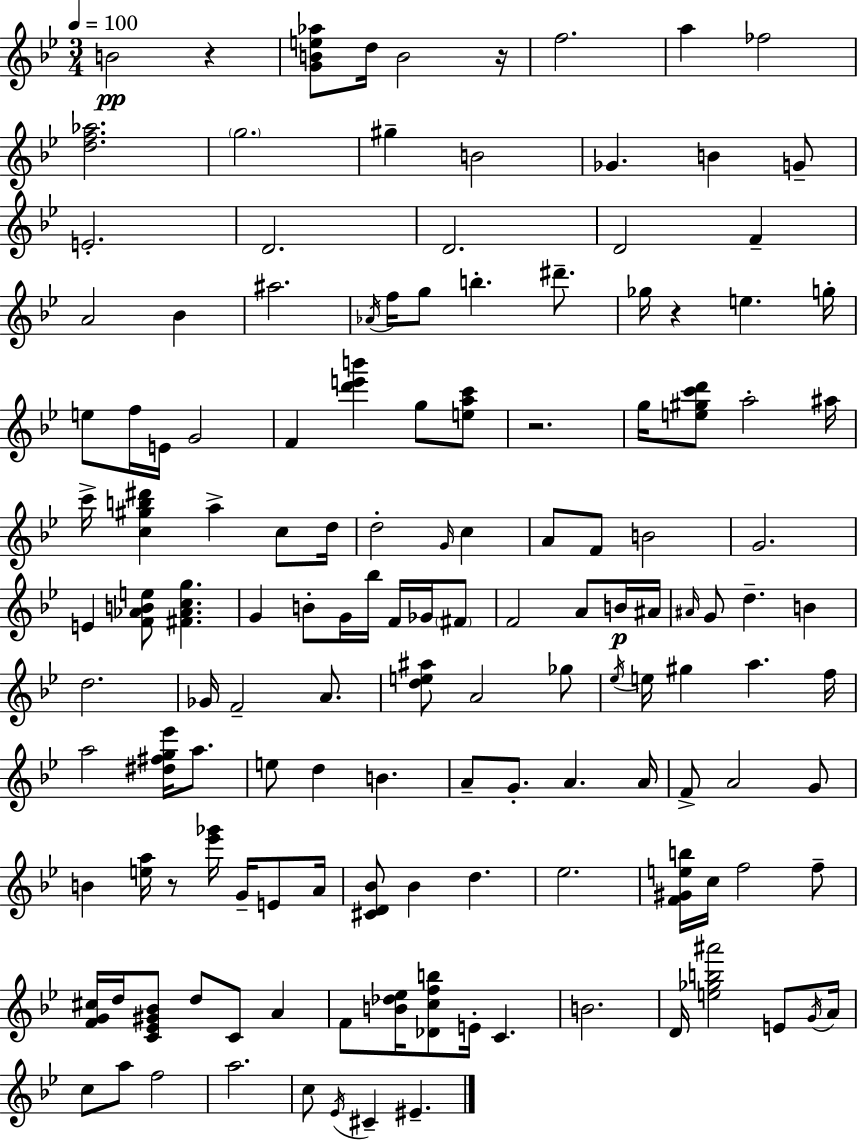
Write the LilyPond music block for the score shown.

{
  \clef treble
  \numericTimeSignature
  \time 3/4
  \key bes \major
  \tempo 4 = 100
  b'2\pp r4 | <g' b' e'' aes''>8 d''16 b'2 r16 | f''2. | a''4 fes''2 | \break <d'' f'' aes''>2. | \parenthesize g''2. | gis''4-- b'2 | ges'4. b'4 g'8-- | \break e'2.-. | d'2. | d'2. | d'2 f'4-- | \break a'2 bes'4 | ais''2. | \acciaccatura { aes'16 } f''16 g''8 b''4.-. dis'''8.-- | ges''16 r4 e''4. g''16-. | \break e''8 f''16 e'16 g'2 | f'4 <d''' e''' b'''>4 g''8 <e'' a'' c'''>8 | r2. | g''16 <e'' gis'' c''' d'''>8 a''2-. ais''16 | \break c'''16-> <c'' gis'' b'' dis'''>4 a''4-> c''8 d''16 | d''2-. \grace { g'16 } c''4 | a'8 f'8 b'2 | g'2. | \break e'4 <f' aes' b' e''>8 <fis' aes' c'' g''>4. | g'4 b'8-. g'16 bes''16 f'16 ges'16 \parenthesize fis'8 | f'2 a'8 b'16\p ais'16 | \grace { ais'16 } g'8 d''4.-- b'4 | \break d''2. | ges'16 f'2-- a'8. | <d'' e'' ais''>8 a'2 ges''8 | \acciaccatura { ees''16 } e''16 gis''4 a''4. f''16 | \break a''2 <dis'' fis'' g'' ees'''>16 a''8. | e''8 d''4 b'4. | a'8-- g'8.-. a'4. a'16 | f'8-> a'2 g'8 | \break b'4 <e'' a''>16 r8 <ees''' ges'''>16 g'16-- e'8 a'16 | <cis' d' bes'>8 bes'4 d''4. | ees''2. | <f' gis' e'' b''>16 c''16 f''2 f''8-- | \break <f' g' cis''>16 d''16 <c' ees' gis' bes'>8 d''8 c'8 a'4 | f'8 <b' des'' ees''>16 <des' c'' f'' b''>8 e'16-. c'4. | b'2. | d'16 <e'' ges'' b'' ais'''>2 e'8 \acciaccatura { g'16 } a'16 | \break c''8 a''8 f''2 | a''2. | c''8 \acciaccatura { ees'16 } cis'4-- eis'4.-- | \bar "|."
}